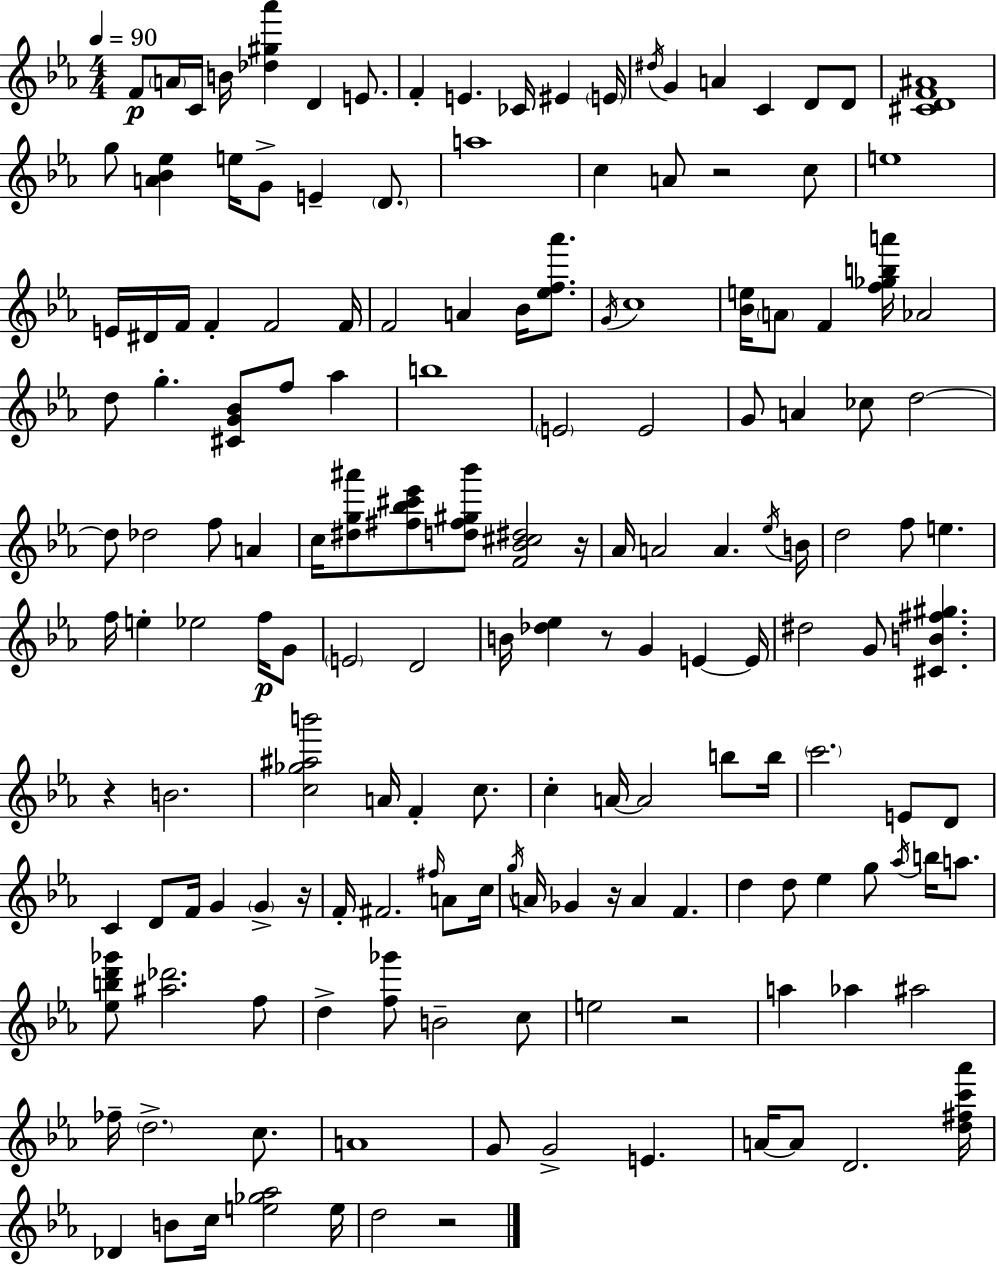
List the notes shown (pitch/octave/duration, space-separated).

F4/e A4/s C4/s B4/s [Db5,G#5,Ab6]/q D4/q E4/e. F4/q E4/q. Cb4/s E#4/q E4/s {D#5/s} G4/q A4/q C4/q D4/e D4/e [C#4,D4,F4,A#4]/w G5/e [A4,Bb4,Eb5]/q E5/s G4/e E4/q D4/e. A5/w C5/q A4/e R/h C5/e E5/w E4/s D#4/s F4/s F4/q F4/h F4/s F4/h A4/q Bb4/s [Eb5,F5,Ab6]/e. {G4/s} C5/w [Bb4,E5]/s A4/e F4/q [F5,Gb5,B5,A6]/s Ab4/h D5/e G5/q. [C#4,G4,Bb4]/e F5/e Ab5/q B5/w E4/h E4/h G4/e A4/q Cb5/e D5/h D5/e Db5/h F5/e A4/q C5/s [D#5,G5,A#6]/e [F#5,Bb5,C#6,Eb6]/e [D5,F#5,G#5,Bb6]/e [F4,Bb4,C#5,D#5]/h R/s Ab4/s A4/h A4/q. {Eb5/s} B4/s D5/h F5/e E5/q. F5/s E5/q Eb5/h F5/s G4/e E4/h D4/h B4/s [Db5,Eb5]/q R/e G4/q E4/q E4/s D#5/h G4/e [C#4,B4,F#5,G#5]/q. R/q B4/h. [C5,Gb5,A#5,B6]/h A4/s F4/q C5/e. C5/q A4/s A4/h B5/e B5/s C6/h. E4/e D4/e C4/q D4/e F4/s G4/q G4/q R/s F4/s F#4/h. {F#5/s} A4/e C5/s {G5/s} A4/s Gb4/q R/s A4/q F4/q. D5/q D5/e Eb5/q G5/e {Ab5/s} B5/s A5/e. [Eb5,B5,D6,Gb6]/e [A#5,Db6]/h. F5/e D5/q [F5,Gb6]/e B4/h C5/e E5/h R/h A5/q Ab5/q A#5/h Fb5/s D5/h. C5/e. A4/w G4/e G4/h E4/q. A4/s A4/e D4/h. [D5,F#5,C6,Ab6]/s Db4/q B4/e C5/s [E5,Gb5,Ab5]/h E5/s D5/h R/h